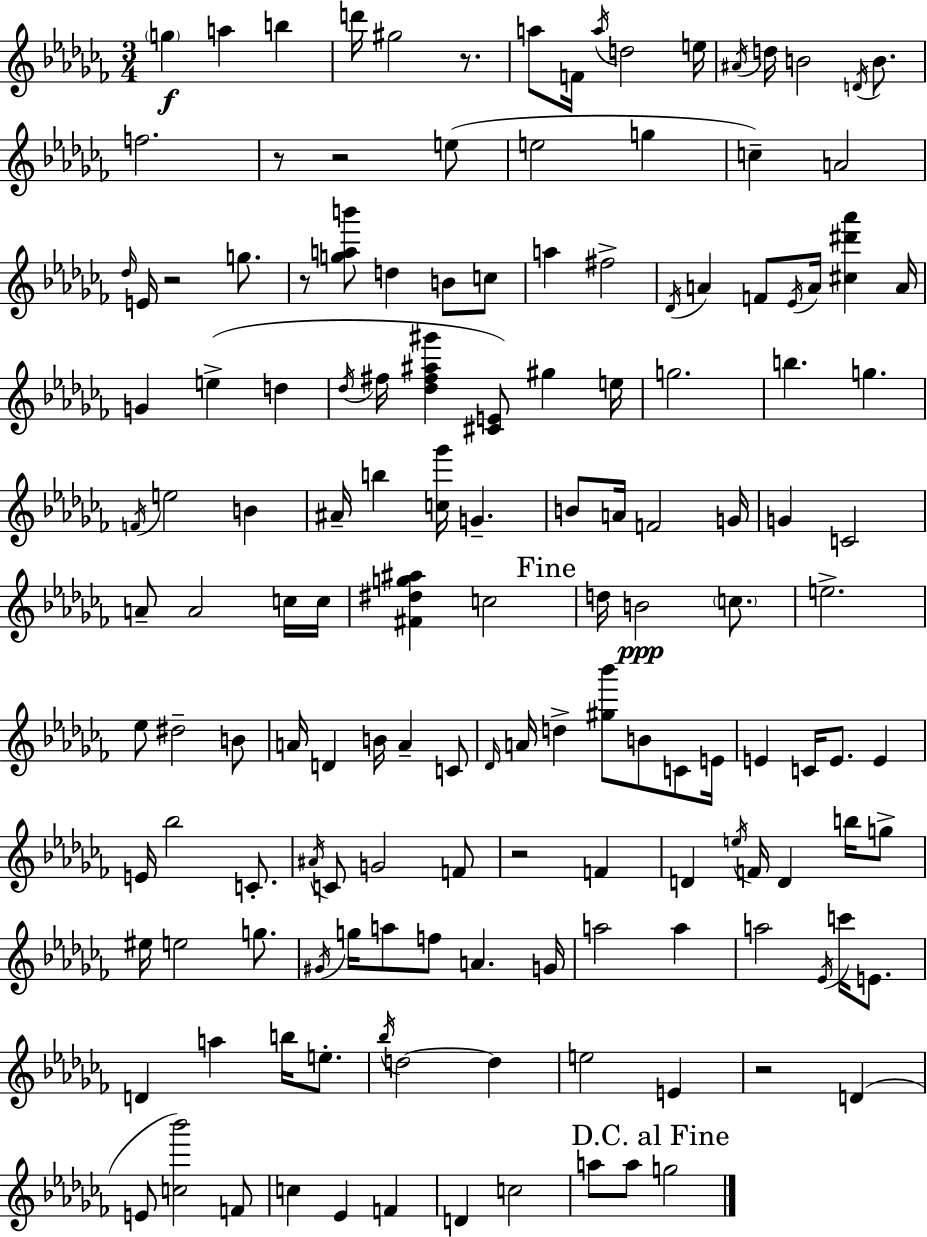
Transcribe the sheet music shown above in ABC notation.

X:1
T:
M:3/4
L:1/8
K:Abm
!f!=g2 =a2 =b2 | =d'/2 ^g4 z3/2 | =a =F/2 {/=a/2} =d4 =e/2 | {/^A/2} =d/2 =B4 {/=D/2} =B3/2 |
=f6 | z z4 (=e | =e4 =g2 | !tenuto!=c2) =A4 |
{d/2} =E/2 z4 =g3/2 | z [=g=a=b'] =d2 =B =c | =a2 !accent!^f4 | {/D/2} =A2 =F {/E/2} =A/2 [^c^d'_a']2 =A/2 |
=G2 (!accent!=e2 =d2 | {/d/2} ^f/2 [d^f^a^g']2 [^C=E]) ^g2 =e/2 | =g6 | =b3 =g3 |
{/=F/2} =e4 =B2 | !tenuto!^A/2 =b2 [=cg']/2 !tenuto!=G3 | =B =A/2 =F4 =G/2 | =G2 =C4 |
!tenuto!=A =A4 =c/2 =c/2 | [^F^d=g^a]2 =c4 "^Fine"| =d/2 !ppp!=B4 =c3/2 | !accent!=e6 |
e !tenuto!^d4 =B | =A/2 =D2 =B/2 !tenuto!=A2 =C | {D/2} =A/2 !accent!=d2 [^gb'] =B =C =E/2 | =E2 =C/2 =E3/2 =E2 |
=E/2 b4 .=C3/2 | {/^A/2} =C =G4 =F | z4 =F2 | =D2 {/=e/2} =F/2 =D2 =b/2 !accent!=g |
^e/2 =e4 =g3/2 | {/^G/2} =g/2 =a =f =A3 =G/2 | =a4 =a2 | =a4 {/E/2} =c'/2 =E3/2 |
=D2 =a2 =b/2 .=e3/2 | {/b/2} =d4- =d2 | =e4 =E2 | z4 (=D2 |
=E [=cb']4) =F | =c2 E2 =F2 | =D2 =c4 | =a =a =g4 "^D.C. al Fine"|]